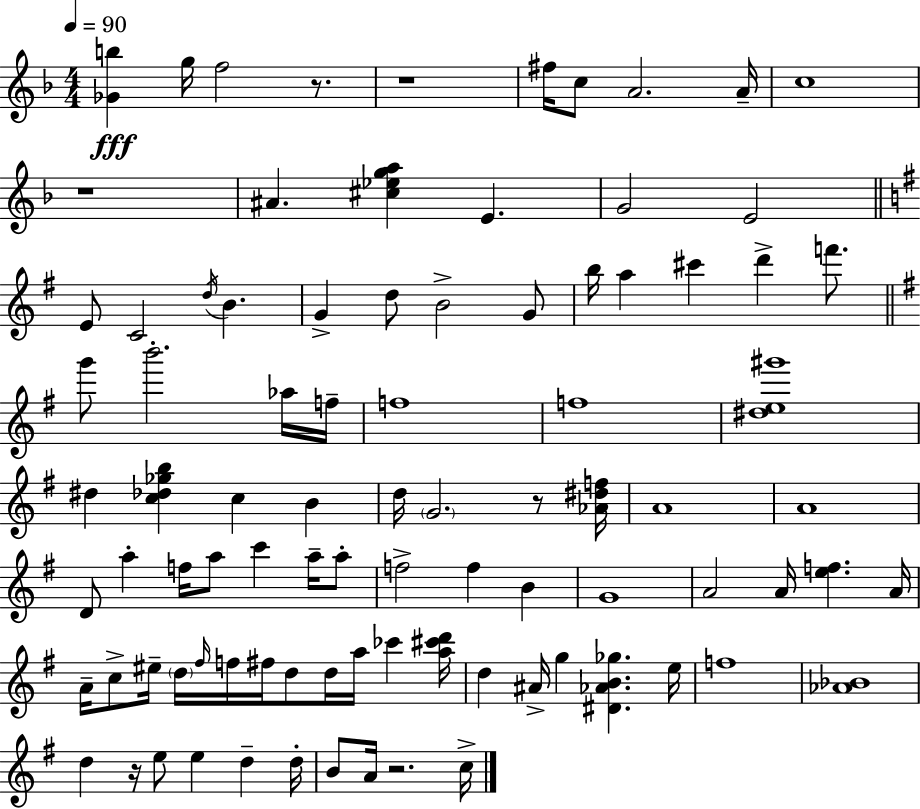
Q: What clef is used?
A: treble